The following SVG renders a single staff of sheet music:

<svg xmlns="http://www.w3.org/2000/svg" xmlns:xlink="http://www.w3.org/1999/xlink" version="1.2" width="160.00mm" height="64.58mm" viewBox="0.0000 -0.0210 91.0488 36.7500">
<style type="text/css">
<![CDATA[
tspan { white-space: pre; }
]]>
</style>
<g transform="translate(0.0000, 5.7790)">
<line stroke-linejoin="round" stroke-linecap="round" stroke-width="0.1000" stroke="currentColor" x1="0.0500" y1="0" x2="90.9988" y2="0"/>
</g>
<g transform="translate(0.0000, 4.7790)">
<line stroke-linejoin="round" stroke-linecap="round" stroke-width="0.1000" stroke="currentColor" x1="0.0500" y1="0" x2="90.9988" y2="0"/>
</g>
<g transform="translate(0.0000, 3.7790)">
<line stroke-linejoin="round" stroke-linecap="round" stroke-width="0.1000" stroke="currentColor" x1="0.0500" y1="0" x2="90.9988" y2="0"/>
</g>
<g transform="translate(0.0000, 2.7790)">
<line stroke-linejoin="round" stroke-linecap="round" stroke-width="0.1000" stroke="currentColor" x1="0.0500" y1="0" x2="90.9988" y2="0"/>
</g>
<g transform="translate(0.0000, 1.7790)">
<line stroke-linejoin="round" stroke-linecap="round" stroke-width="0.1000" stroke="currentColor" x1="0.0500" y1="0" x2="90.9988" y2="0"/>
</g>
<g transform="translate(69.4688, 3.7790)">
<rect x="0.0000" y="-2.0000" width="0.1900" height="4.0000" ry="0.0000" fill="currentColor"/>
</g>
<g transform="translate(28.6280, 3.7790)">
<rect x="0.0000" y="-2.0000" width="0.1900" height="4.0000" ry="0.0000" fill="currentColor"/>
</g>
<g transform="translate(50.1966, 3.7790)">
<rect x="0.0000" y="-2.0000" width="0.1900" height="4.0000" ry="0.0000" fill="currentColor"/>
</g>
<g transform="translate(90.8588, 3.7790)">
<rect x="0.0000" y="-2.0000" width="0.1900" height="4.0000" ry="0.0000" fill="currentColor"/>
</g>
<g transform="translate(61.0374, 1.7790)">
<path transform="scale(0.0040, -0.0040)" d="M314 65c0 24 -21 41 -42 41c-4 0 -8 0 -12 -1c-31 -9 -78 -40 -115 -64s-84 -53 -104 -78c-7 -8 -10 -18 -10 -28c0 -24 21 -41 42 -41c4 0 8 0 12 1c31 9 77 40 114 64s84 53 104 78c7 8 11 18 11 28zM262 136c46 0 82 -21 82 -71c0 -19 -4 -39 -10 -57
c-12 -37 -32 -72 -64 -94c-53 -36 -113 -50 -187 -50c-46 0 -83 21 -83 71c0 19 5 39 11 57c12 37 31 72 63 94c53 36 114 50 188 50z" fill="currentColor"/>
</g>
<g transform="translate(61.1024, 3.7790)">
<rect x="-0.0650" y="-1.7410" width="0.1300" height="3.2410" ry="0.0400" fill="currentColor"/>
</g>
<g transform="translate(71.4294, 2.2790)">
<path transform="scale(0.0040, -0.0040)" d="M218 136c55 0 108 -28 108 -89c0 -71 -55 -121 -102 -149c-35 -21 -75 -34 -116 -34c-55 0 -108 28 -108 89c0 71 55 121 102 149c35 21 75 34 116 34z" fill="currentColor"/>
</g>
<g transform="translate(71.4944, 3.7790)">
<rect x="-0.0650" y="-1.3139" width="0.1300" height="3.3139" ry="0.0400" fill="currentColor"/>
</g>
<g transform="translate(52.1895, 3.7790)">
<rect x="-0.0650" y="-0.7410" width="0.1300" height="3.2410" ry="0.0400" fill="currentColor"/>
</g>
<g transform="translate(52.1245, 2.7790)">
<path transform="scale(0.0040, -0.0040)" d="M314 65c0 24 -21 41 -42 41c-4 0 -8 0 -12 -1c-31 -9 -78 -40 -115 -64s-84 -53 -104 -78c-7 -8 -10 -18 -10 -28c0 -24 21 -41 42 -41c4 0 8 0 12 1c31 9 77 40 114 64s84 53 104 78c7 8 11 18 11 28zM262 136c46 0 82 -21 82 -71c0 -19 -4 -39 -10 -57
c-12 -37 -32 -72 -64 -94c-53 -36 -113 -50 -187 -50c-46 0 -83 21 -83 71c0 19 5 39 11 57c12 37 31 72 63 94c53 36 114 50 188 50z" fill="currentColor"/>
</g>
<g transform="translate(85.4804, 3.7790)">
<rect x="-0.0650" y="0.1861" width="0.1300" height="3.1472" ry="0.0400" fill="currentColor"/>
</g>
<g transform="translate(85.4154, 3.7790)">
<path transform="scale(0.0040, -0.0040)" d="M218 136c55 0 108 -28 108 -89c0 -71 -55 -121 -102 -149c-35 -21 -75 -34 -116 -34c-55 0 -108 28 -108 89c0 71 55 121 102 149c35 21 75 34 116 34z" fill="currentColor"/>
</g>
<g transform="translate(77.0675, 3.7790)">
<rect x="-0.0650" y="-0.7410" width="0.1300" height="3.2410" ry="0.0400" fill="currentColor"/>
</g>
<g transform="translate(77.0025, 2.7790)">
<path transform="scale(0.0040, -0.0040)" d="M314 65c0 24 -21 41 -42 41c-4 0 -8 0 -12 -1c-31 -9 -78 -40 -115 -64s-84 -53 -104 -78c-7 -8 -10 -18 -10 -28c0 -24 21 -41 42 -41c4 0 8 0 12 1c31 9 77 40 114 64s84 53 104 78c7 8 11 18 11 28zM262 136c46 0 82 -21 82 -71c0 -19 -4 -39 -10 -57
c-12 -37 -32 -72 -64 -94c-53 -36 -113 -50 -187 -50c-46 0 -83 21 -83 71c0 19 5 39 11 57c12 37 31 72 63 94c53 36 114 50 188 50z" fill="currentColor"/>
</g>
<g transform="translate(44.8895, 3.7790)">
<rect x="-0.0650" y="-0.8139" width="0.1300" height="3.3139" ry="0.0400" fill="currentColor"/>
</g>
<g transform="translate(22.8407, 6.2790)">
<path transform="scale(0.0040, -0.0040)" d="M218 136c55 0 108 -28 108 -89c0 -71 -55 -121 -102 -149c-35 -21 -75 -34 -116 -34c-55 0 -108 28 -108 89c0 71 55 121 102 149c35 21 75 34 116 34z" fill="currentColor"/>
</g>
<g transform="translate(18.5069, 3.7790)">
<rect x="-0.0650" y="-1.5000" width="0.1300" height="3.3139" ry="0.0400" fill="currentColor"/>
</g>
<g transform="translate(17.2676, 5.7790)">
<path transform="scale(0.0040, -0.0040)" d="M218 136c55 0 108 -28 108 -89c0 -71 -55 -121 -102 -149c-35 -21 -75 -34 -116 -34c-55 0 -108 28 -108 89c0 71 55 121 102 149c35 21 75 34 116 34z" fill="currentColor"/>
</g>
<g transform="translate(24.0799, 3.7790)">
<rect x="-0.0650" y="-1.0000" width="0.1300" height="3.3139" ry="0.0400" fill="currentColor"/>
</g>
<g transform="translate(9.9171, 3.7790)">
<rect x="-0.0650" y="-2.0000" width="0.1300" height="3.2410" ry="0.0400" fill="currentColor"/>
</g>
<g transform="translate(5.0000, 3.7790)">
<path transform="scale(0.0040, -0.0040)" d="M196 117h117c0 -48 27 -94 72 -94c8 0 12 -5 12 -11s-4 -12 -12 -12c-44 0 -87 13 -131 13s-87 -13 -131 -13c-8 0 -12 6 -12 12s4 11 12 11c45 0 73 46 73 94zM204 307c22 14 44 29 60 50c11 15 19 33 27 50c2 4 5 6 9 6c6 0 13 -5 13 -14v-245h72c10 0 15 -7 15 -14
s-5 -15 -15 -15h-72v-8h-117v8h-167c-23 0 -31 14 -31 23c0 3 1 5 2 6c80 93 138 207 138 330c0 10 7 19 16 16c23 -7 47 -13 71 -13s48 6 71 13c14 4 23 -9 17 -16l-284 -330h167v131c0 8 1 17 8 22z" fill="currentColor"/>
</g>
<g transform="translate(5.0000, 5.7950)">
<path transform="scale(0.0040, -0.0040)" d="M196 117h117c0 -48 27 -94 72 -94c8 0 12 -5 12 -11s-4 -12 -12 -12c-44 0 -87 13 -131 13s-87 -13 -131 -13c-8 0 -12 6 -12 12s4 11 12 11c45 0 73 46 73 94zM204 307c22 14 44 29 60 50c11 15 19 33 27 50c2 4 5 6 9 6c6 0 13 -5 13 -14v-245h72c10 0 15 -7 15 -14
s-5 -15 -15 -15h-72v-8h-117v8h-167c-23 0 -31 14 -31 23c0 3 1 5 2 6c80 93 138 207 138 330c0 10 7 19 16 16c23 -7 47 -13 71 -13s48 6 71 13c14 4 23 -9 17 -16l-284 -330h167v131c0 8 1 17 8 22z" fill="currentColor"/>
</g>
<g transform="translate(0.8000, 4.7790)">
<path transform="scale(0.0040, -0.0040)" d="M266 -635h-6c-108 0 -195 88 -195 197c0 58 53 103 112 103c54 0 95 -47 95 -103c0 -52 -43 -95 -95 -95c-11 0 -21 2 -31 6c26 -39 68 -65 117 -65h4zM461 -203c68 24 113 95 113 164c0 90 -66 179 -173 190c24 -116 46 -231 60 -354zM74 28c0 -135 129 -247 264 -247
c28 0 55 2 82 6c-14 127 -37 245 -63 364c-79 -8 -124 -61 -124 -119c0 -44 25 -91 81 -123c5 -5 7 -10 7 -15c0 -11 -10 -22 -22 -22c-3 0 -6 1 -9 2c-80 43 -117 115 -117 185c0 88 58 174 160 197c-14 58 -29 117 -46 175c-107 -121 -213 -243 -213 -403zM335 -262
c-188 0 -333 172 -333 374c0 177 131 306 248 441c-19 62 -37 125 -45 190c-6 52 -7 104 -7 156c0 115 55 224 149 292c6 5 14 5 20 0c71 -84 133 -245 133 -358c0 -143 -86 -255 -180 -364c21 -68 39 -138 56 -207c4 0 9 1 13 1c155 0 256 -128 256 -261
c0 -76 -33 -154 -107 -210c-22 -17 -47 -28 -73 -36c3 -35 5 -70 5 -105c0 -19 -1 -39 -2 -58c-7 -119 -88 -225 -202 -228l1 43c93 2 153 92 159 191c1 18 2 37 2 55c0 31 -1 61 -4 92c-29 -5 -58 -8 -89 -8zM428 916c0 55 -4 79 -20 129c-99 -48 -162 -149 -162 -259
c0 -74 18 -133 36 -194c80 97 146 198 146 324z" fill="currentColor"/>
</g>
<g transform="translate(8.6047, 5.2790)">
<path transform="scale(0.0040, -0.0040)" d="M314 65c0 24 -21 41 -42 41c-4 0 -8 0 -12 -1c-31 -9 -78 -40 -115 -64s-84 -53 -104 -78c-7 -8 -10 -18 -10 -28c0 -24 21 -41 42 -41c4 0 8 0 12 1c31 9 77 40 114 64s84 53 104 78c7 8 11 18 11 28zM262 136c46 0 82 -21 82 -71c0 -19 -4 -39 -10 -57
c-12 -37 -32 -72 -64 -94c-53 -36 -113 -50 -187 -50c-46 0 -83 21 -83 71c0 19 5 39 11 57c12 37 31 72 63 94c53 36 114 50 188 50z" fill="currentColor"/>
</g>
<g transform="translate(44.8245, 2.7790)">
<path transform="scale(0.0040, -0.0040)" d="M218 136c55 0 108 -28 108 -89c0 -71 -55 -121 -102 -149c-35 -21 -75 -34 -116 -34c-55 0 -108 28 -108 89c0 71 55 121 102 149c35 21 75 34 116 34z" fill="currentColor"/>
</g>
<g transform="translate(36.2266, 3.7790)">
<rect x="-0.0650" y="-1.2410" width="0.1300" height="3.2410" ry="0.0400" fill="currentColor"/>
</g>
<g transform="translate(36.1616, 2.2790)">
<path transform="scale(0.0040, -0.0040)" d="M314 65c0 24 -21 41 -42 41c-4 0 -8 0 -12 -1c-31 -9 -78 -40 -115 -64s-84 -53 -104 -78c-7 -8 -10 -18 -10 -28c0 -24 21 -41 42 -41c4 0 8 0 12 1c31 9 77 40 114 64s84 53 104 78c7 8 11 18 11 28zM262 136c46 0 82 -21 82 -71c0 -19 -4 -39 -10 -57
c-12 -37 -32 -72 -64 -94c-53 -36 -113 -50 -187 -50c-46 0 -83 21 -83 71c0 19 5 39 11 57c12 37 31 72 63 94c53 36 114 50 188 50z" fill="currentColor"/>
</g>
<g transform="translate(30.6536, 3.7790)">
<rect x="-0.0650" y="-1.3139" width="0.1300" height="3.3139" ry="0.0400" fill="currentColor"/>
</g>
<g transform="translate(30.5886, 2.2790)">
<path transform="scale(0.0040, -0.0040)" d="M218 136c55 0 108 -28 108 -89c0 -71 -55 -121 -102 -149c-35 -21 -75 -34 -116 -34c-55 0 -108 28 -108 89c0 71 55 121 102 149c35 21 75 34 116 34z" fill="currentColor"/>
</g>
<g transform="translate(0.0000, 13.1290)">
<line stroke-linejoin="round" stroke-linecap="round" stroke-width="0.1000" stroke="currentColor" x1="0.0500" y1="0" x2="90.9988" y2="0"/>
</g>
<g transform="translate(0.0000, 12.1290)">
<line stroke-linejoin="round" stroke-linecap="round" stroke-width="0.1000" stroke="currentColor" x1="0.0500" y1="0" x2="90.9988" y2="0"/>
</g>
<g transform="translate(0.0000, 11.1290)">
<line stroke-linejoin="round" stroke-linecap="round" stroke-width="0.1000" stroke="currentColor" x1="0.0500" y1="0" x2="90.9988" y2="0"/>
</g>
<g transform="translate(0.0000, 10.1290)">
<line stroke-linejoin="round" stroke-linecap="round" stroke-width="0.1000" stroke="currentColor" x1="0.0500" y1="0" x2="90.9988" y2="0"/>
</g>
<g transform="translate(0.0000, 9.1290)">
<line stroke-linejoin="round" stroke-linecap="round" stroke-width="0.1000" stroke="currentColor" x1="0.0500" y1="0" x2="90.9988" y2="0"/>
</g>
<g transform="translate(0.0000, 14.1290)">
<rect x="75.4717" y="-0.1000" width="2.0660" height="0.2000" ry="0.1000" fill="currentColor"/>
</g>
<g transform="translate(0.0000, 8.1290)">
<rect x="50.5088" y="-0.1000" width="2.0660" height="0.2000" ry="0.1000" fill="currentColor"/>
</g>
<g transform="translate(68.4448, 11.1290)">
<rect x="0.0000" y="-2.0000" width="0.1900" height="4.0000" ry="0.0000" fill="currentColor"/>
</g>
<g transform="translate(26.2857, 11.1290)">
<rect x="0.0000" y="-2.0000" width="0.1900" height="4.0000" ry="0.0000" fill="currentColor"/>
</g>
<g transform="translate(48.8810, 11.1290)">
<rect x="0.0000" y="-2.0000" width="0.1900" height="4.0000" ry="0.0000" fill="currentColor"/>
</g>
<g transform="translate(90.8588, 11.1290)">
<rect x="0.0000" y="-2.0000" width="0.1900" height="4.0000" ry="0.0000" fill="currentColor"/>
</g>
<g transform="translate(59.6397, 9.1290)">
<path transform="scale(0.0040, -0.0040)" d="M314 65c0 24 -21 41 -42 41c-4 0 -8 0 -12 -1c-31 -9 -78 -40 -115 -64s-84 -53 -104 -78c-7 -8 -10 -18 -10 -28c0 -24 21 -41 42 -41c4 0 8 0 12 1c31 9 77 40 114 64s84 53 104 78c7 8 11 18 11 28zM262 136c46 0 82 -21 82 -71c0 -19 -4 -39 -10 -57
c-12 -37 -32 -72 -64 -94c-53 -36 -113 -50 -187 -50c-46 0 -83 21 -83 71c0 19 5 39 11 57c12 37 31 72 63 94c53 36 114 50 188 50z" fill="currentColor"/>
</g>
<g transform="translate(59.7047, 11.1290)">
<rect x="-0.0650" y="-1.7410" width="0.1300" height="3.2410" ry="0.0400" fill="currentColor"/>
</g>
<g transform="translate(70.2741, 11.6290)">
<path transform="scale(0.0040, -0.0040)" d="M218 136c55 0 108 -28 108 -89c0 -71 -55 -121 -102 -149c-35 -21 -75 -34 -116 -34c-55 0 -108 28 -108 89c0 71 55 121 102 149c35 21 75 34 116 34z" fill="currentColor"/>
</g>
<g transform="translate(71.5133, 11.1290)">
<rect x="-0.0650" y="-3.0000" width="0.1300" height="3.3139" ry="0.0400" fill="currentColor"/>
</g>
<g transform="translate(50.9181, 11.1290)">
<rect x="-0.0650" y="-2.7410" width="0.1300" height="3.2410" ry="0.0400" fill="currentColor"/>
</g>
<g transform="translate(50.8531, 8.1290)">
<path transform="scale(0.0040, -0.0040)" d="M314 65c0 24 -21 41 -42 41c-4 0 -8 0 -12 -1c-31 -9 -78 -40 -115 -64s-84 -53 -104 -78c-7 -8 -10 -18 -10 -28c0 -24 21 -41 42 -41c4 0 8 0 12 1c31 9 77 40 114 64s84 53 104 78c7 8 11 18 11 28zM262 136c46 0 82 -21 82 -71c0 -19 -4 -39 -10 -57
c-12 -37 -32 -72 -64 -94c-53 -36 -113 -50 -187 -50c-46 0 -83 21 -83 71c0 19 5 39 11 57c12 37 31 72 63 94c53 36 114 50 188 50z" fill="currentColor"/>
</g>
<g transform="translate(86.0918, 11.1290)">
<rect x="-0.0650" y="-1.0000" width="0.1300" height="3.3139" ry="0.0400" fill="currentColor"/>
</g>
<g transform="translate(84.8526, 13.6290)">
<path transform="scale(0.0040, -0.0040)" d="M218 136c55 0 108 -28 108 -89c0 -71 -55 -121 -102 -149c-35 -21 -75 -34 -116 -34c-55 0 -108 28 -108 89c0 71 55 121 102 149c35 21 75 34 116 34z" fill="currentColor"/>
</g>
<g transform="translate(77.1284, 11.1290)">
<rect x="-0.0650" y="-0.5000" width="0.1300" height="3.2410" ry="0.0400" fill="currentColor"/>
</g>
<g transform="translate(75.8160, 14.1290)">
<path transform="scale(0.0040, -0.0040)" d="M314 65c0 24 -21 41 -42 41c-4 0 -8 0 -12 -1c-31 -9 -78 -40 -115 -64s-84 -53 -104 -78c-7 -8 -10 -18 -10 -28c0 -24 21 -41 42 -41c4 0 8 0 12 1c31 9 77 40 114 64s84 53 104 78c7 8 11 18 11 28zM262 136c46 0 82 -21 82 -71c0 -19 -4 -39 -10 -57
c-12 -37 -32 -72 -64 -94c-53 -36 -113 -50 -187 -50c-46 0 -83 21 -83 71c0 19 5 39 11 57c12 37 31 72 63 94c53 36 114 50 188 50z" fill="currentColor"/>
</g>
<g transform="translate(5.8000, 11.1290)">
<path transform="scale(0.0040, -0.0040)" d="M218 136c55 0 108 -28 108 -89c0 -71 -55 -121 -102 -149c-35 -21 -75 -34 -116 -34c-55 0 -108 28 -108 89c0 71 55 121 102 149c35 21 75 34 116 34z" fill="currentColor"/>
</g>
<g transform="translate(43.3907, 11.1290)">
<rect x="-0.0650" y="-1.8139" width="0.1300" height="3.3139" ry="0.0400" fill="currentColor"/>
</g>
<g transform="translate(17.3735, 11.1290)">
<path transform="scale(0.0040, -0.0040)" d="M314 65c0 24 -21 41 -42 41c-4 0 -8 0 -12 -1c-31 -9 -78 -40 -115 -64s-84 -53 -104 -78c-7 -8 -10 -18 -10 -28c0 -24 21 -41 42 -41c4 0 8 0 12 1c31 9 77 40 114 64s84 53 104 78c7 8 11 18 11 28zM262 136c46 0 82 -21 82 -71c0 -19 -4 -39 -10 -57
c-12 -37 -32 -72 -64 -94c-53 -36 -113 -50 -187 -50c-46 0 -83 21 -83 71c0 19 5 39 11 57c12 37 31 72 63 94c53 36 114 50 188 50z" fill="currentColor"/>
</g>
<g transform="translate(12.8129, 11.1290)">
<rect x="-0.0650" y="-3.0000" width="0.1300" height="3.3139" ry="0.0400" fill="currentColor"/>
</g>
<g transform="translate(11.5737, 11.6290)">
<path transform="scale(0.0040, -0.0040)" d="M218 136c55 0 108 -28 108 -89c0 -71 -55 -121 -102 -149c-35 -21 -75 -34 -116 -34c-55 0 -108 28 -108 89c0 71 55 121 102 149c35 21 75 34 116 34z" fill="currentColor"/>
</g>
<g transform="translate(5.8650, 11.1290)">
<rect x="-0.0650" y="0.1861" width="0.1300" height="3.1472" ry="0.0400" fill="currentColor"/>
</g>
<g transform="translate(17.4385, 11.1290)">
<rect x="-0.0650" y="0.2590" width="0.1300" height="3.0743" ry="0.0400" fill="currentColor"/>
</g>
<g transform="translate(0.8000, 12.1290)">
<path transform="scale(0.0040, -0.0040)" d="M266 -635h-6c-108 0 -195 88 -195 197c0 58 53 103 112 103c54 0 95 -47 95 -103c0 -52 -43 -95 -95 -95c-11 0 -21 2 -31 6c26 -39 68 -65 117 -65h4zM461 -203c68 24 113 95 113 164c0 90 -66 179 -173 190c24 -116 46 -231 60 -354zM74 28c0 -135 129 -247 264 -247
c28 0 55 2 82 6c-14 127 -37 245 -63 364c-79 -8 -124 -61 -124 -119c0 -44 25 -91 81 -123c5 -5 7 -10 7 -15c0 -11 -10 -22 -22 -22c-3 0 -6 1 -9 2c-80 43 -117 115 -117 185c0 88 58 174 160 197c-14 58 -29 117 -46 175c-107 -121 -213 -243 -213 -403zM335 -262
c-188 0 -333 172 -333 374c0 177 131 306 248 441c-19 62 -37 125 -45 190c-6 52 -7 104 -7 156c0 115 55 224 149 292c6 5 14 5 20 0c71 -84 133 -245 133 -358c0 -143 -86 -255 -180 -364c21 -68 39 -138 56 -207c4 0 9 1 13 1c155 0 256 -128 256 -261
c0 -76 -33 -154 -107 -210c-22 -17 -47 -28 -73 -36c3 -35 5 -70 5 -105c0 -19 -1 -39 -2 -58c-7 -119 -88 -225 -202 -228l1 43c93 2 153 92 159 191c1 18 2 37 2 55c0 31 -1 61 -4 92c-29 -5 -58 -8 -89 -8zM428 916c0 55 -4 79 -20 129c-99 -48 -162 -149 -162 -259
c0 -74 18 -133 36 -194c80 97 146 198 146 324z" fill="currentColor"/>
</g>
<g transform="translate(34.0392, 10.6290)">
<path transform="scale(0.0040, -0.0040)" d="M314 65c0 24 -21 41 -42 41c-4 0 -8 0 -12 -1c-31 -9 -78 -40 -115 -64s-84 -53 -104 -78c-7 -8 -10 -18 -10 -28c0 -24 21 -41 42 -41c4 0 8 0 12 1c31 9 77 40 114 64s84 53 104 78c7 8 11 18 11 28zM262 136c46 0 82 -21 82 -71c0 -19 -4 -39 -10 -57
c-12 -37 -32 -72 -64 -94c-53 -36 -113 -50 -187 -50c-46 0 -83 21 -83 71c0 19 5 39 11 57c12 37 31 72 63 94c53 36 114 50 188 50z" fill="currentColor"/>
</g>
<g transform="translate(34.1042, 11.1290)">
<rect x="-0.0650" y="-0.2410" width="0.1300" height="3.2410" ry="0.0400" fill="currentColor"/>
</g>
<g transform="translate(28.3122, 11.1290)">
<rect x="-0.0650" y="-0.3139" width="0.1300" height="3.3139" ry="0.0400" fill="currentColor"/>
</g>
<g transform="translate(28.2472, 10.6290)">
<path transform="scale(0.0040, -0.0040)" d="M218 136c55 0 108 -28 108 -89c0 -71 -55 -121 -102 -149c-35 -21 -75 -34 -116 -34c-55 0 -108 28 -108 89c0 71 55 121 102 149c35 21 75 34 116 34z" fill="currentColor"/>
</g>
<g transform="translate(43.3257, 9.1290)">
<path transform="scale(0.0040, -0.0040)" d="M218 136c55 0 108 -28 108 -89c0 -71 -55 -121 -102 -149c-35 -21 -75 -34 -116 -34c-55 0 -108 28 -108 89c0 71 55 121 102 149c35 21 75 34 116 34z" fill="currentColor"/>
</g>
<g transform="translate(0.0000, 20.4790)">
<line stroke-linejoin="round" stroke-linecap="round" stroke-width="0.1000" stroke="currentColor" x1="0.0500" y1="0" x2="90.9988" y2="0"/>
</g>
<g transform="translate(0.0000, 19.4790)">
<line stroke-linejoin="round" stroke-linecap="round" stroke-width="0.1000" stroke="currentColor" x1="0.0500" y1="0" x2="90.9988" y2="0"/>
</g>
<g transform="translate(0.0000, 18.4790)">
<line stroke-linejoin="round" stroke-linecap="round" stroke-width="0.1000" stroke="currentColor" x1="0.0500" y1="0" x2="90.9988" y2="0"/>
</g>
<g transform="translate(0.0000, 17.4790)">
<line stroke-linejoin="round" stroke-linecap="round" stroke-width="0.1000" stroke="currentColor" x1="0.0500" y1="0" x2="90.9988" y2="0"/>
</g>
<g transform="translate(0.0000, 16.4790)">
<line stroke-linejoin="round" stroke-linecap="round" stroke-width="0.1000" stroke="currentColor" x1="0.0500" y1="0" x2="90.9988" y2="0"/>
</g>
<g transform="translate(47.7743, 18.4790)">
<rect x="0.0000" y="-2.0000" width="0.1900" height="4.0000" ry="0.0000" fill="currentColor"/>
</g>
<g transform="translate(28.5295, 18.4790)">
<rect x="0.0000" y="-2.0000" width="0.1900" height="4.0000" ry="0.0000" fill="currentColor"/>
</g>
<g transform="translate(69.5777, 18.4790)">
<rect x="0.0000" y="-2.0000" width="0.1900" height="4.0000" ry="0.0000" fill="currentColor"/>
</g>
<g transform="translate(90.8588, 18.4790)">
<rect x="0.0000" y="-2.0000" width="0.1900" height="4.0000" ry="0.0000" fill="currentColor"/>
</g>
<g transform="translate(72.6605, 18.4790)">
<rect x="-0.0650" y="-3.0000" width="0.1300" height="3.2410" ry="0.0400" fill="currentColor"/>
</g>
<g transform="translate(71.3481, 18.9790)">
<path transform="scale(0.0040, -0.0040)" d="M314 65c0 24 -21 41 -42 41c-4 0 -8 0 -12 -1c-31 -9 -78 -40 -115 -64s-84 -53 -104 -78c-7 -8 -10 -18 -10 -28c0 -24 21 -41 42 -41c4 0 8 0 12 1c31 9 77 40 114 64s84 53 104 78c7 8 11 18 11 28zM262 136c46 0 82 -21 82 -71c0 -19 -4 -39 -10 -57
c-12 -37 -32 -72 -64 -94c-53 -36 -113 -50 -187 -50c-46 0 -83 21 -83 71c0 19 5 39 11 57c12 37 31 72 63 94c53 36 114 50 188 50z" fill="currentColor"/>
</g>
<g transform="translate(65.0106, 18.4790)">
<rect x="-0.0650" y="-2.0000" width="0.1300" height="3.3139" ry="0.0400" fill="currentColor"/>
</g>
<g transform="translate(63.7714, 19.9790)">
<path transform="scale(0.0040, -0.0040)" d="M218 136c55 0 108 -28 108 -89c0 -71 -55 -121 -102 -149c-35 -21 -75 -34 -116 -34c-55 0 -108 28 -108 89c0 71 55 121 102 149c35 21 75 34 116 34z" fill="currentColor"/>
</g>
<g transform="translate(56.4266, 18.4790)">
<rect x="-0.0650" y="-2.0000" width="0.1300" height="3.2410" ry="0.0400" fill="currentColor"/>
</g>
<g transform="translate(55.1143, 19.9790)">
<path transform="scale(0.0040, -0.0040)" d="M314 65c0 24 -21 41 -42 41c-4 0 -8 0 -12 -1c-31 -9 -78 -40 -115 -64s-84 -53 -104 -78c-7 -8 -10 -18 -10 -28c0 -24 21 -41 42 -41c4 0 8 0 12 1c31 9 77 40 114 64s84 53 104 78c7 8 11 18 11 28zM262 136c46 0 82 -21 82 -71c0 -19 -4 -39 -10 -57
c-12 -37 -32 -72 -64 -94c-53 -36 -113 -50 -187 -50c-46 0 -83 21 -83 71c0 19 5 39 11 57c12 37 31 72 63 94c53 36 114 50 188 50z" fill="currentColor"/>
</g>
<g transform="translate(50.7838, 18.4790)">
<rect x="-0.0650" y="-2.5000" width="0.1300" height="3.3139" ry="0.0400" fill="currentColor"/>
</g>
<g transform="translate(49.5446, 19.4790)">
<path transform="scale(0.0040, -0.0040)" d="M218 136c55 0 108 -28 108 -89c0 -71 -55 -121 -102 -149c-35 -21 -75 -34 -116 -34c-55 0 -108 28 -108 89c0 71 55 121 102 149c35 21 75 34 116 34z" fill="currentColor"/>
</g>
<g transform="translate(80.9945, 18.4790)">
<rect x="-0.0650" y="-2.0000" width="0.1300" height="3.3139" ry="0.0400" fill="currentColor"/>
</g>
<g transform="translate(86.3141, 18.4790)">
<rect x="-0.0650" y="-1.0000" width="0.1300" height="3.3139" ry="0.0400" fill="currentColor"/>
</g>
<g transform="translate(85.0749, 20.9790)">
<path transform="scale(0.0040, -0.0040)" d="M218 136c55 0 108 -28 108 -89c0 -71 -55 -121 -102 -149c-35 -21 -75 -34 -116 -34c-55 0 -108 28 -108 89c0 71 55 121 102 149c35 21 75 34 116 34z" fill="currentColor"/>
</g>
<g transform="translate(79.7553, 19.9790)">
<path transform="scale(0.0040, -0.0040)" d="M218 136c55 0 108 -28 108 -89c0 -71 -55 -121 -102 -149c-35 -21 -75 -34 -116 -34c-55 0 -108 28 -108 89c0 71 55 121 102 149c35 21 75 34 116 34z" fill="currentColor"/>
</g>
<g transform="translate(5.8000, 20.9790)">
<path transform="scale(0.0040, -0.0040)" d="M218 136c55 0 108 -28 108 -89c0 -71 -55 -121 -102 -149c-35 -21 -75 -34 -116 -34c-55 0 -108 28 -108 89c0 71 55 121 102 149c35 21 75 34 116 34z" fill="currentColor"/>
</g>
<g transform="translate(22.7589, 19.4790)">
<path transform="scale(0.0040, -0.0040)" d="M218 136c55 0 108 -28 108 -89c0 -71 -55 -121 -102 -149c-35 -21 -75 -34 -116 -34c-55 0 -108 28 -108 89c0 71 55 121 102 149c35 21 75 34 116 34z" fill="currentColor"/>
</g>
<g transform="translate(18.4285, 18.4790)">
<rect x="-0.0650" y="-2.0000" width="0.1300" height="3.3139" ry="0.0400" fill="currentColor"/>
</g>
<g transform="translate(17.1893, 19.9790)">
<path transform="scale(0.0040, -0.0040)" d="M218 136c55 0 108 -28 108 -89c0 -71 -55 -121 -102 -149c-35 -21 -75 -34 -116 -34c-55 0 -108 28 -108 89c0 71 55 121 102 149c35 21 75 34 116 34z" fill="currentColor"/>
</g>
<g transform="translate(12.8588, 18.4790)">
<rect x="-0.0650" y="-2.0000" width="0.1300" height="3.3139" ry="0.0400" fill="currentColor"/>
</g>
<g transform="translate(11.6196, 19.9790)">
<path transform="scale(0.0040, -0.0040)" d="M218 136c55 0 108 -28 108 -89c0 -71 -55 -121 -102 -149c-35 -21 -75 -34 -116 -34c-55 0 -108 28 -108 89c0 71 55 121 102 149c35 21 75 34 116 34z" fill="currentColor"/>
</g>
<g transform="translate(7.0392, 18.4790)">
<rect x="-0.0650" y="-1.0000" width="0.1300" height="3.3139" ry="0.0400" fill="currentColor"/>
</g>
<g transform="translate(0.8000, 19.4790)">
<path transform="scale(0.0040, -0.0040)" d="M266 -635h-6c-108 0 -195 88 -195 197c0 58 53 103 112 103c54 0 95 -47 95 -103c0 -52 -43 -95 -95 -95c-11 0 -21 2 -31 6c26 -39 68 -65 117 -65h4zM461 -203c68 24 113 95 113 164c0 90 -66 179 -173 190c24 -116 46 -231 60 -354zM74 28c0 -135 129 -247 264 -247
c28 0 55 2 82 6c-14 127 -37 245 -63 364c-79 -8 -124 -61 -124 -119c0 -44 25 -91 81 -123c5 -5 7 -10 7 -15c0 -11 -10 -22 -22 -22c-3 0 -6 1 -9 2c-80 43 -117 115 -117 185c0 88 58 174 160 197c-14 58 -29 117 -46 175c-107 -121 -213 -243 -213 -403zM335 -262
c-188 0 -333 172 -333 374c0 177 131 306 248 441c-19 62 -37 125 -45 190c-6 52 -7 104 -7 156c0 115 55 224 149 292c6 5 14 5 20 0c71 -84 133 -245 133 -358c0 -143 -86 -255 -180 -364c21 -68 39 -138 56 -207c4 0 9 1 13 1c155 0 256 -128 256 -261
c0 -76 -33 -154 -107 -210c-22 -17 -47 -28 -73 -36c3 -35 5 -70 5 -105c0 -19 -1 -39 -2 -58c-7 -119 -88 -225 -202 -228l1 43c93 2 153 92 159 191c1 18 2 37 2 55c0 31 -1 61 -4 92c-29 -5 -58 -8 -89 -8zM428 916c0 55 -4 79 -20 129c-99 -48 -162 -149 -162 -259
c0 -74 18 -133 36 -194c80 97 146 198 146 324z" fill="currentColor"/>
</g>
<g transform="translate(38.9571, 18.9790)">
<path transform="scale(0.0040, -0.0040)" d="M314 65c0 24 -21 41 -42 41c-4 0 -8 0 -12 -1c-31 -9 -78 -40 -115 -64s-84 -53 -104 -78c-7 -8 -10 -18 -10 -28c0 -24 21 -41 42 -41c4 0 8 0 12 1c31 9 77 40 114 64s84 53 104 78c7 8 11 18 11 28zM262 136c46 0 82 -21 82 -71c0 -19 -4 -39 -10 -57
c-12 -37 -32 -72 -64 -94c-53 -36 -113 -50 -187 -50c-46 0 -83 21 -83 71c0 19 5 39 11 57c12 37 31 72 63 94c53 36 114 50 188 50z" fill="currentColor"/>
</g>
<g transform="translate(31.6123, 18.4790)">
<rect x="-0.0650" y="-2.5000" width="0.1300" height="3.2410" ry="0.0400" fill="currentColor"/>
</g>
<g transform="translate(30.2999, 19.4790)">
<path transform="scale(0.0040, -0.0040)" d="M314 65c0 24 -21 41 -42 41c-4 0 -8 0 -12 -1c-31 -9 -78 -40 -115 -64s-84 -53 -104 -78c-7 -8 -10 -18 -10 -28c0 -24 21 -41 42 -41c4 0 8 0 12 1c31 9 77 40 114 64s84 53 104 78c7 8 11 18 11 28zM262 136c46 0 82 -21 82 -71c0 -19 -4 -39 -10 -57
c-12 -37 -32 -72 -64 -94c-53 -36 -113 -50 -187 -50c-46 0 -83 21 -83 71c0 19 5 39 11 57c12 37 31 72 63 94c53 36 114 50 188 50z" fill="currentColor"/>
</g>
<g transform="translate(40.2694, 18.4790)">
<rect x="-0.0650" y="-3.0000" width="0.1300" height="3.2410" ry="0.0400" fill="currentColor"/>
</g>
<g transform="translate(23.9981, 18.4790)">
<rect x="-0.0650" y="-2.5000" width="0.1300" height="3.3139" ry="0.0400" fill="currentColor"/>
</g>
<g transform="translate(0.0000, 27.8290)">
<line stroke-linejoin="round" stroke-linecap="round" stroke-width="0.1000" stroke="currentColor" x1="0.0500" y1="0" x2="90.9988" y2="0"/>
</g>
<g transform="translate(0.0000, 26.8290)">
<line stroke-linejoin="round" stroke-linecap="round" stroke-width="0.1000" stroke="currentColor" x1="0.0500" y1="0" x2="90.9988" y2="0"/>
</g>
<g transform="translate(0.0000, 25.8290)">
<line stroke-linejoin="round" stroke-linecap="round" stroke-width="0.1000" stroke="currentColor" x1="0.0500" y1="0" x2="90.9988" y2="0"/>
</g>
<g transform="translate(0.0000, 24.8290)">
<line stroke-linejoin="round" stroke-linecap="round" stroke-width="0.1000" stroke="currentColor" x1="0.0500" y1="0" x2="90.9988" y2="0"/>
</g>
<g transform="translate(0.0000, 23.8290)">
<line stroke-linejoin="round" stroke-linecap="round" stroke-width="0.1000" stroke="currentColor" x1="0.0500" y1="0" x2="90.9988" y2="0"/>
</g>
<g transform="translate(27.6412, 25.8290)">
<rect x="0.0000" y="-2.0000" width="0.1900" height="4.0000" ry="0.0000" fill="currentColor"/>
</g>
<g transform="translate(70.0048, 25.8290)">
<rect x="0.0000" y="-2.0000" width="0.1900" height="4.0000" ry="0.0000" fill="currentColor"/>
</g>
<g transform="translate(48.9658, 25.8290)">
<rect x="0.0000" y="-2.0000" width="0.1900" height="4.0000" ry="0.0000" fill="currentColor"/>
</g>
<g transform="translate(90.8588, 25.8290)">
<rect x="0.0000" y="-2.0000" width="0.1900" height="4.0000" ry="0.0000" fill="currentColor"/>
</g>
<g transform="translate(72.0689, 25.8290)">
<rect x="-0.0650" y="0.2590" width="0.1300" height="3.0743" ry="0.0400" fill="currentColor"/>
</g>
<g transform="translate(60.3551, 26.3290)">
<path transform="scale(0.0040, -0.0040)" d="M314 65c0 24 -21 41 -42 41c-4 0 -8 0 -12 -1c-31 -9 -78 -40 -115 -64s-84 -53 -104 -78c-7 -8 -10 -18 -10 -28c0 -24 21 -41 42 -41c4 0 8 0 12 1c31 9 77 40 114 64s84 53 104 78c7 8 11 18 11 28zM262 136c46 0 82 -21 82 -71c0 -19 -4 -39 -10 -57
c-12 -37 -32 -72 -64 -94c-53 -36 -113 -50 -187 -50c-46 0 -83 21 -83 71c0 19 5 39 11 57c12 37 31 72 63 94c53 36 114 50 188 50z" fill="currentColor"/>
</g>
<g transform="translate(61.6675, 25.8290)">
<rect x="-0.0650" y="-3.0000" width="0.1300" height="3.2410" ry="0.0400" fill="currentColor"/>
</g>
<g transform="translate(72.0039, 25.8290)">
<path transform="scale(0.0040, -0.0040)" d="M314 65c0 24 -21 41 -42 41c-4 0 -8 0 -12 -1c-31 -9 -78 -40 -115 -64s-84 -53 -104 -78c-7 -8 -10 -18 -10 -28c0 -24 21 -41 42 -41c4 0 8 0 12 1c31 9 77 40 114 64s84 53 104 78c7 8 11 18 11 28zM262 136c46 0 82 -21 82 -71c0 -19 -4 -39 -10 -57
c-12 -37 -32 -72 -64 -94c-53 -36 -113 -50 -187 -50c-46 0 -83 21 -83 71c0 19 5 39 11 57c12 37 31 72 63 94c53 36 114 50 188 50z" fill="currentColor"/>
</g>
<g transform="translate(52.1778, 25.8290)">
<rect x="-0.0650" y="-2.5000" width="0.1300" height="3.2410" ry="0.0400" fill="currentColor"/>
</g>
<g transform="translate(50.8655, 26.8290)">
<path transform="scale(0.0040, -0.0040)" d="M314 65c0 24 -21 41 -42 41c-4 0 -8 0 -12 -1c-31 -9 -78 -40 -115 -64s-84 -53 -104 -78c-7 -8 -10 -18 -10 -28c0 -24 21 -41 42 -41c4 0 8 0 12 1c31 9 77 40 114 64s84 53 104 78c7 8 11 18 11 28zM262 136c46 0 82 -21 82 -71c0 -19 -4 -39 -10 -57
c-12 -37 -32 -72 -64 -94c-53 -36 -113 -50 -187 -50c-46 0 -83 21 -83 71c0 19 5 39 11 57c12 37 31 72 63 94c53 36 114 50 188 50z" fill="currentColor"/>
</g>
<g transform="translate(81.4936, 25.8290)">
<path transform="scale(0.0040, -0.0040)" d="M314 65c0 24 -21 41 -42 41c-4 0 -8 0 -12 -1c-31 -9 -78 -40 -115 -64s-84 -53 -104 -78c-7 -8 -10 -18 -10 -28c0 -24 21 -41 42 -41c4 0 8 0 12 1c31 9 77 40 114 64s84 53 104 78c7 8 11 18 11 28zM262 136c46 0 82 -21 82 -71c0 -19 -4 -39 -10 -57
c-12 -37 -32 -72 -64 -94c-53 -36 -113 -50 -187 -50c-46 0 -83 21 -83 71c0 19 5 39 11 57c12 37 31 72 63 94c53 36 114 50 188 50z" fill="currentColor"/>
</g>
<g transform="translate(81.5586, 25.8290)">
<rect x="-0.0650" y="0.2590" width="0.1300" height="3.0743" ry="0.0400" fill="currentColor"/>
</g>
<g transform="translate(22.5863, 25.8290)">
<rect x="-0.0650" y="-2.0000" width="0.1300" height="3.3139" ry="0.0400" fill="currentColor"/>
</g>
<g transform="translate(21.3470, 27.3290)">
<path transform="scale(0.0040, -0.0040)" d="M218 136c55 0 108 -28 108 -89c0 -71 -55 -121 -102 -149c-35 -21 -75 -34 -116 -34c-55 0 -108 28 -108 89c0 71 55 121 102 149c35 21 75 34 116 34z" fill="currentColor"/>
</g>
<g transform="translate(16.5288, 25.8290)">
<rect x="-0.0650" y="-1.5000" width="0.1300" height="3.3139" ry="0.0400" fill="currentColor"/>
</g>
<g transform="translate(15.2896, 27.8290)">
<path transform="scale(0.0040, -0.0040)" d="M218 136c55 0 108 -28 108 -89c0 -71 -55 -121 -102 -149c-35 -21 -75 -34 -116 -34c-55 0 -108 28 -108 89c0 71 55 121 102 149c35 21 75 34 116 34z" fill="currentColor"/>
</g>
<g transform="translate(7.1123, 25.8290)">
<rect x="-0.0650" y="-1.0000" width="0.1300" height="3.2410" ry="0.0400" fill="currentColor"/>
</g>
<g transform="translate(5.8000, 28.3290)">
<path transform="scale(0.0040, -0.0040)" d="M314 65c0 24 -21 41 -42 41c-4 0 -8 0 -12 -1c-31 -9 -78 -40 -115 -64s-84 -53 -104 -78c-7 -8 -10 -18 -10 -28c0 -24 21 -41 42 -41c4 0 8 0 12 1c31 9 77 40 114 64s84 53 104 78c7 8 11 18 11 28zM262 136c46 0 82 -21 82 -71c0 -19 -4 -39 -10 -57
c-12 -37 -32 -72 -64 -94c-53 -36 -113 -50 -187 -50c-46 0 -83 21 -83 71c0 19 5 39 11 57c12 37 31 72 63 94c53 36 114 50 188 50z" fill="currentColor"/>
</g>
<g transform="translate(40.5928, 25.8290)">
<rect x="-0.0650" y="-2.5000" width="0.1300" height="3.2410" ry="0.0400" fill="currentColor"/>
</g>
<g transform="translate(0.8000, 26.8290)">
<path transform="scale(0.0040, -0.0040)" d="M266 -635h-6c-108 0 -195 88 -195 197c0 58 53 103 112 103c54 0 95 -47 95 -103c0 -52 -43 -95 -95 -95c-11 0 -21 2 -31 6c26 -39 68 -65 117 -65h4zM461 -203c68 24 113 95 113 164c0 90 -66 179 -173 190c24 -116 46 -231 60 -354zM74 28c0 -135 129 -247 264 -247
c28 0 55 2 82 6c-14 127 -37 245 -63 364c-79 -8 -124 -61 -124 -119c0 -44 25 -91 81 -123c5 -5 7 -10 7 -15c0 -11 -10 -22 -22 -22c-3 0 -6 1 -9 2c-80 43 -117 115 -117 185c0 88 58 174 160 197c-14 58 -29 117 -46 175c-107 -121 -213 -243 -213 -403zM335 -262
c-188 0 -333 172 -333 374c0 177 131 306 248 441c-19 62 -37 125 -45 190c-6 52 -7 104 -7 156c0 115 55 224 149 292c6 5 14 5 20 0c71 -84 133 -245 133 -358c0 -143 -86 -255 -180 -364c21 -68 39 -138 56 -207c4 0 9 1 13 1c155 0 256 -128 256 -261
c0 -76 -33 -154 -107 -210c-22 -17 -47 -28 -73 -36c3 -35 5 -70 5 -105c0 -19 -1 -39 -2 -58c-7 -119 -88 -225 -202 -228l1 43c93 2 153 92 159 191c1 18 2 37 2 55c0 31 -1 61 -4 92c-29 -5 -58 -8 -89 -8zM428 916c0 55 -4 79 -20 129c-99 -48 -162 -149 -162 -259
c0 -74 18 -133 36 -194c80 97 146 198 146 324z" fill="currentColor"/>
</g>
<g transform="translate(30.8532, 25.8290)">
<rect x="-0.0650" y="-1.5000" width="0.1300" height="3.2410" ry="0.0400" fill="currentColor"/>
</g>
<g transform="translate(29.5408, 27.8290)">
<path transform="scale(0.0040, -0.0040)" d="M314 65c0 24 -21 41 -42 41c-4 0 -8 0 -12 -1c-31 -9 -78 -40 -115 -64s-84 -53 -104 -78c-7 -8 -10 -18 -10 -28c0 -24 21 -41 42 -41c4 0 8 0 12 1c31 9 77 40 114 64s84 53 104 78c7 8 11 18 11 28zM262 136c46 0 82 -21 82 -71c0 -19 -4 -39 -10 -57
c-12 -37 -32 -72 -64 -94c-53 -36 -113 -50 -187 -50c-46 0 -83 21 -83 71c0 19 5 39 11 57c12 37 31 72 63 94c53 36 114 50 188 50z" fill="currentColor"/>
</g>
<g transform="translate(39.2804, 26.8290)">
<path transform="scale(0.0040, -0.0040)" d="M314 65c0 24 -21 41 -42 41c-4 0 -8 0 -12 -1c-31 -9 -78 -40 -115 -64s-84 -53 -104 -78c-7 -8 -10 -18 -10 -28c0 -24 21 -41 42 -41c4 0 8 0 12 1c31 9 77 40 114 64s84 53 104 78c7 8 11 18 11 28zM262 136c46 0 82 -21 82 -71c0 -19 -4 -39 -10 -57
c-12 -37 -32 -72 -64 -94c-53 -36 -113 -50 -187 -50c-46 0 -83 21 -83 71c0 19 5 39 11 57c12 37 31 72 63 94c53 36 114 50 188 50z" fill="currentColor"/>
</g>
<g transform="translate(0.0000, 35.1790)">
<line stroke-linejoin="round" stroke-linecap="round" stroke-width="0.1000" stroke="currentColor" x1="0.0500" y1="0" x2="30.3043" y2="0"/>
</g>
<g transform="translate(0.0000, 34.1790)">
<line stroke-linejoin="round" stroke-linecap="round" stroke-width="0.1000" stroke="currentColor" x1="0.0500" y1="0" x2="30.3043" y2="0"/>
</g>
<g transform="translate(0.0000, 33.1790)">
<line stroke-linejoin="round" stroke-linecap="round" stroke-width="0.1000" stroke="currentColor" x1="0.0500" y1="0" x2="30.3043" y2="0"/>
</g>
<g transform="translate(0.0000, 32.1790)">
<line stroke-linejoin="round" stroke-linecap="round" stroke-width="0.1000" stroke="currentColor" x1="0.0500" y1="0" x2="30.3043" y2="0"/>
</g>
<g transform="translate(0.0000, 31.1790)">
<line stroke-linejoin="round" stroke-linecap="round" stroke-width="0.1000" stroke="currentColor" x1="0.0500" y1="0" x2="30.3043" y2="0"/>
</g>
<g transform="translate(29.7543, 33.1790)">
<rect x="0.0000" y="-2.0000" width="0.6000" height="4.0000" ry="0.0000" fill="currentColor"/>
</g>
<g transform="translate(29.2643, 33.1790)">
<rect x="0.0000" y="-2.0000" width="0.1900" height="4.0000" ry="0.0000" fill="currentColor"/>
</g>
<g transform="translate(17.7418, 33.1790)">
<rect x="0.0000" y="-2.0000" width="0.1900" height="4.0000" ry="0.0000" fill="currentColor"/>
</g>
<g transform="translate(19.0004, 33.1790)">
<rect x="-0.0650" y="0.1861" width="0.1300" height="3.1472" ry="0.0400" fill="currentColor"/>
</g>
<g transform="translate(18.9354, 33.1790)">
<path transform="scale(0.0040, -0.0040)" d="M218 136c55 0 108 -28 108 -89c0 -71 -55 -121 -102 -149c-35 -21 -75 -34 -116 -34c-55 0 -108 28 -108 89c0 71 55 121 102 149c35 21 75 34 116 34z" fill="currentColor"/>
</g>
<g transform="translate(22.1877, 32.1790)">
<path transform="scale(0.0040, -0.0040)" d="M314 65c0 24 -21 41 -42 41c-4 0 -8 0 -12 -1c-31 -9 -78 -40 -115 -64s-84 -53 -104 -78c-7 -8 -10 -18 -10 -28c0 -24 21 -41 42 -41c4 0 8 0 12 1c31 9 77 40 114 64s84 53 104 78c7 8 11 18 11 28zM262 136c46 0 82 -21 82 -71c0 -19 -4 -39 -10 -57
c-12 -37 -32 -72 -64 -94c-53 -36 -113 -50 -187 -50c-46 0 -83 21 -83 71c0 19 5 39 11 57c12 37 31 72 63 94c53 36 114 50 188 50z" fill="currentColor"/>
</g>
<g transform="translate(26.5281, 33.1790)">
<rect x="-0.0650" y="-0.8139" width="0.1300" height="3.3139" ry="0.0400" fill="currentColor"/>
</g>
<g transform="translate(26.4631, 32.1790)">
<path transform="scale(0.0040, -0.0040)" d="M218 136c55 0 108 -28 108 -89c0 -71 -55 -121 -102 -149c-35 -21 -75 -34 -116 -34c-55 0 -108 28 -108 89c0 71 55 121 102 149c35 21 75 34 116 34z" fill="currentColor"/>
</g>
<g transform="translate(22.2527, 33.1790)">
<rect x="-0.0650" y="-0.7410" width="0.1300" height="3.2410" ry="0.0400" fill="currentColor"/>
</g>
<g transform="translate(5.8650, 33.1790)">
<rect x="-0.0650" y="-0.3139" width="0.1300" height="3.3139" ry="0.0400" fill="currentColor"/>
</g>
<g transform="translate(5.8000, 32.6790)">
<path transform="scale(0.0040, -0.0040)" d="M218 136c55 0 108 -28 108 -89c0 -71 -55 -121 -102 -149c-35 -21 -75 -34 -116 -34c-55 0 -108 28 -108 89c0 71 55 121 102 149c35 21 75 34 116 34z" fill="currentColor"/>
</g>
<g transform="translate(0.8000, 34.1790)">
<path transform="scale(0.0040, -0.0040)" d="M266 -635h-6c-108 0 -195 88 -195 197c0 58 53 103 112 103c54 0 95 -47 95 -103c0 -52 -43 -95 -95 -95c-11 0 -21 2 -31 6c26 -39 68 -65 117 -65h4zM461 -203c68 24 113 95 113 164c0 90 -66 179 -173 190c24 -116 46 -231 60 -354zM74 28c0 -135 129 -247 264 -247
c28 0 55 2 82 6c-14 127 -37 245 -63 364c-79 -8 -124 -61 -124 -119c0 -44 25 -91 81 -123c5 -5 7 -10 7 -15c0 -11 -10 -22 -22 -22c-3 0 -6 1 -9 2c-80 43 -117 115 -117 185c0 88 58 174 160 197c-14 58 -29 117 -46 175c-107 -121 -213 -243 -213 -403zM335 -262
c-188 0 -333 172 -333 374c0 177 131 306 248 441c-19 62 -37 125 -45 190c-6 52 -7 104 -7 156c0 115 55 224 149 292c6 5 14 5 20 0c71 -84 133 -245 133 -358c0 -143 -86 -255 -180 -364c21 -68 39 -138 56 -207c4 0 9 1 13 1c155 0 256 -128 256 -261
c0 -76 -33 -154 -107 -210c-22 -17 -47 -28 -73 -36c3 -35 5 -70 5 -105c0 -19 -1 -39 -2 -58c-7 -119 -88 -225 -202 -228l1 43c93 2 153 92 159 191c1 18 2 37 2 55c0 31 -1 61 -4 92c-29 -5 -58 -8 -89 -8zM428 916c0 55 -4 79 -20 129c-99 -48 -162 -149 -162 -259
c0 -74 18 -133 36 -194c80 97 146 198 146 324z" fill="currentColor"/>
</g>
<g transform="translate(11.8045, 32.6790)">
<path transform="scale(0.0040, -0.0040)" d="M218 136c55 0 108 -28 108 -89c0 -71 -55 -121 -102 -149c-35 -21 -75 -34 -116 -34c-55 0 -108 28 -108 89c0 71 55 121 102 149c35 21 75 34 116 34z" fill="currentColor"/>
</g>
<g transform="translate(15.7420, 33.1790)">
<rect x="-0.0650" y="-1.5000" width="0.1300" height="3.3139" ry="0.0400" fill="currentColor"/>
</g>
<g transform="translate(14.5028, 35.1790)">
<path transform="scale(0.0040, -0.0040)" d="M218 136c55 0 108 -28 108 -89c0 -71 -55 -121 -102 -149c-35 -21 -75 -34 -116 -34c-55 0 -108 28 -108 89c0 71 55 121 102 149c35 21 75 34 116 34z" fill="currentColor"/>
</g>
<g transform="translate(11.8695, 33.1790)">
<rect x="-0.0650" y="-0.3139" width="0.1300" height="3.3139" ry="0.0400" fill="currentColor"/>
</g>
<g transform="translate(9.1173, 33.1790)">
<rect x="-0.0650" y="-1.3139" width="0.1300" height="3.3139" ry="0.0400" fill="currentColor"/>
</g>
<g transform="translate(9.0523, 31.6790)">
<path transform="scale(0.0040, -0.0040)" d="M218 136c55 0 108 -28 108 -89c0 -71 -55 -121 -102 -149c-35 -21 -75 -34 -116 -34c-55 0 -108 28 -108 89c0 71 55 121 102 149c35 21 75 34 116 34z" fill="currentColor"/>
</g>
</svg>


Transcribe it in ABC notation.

X:1
T:
M:4/4
L:1/8
K:C
F4 E2 D2 | e2 e4 d2 | d4 f4 | e2 d4 B2 |
B2 A2 B4 | c2 c4 f2 | a4 f4 | A2 C4 D2 |
D2 F2 F2 G2 | G4 A4 | G2 F4 F2 | A4 F2 D2 |
D4 E2 F2 | E4 G4 | G4 A4 | B4 B4 |
c2 e2 c2 E2 | B2 d4 d2 |]